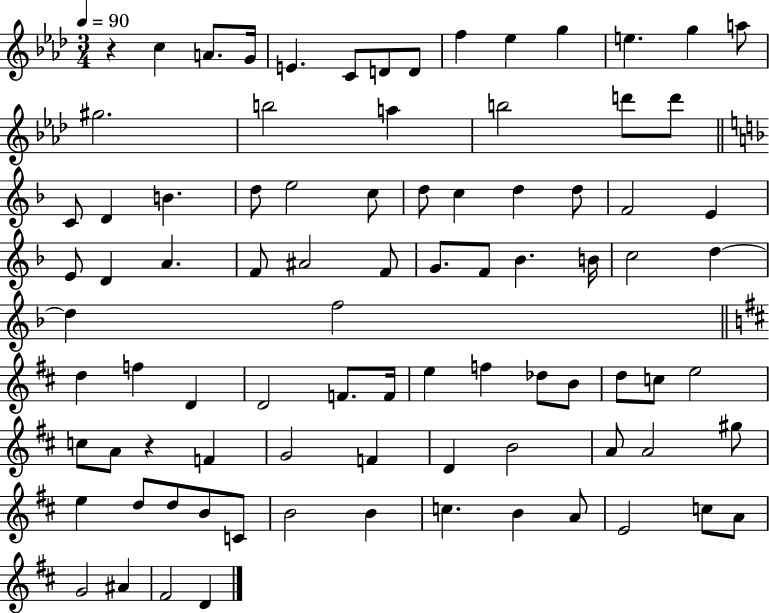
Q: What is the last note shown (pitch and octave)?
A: D4